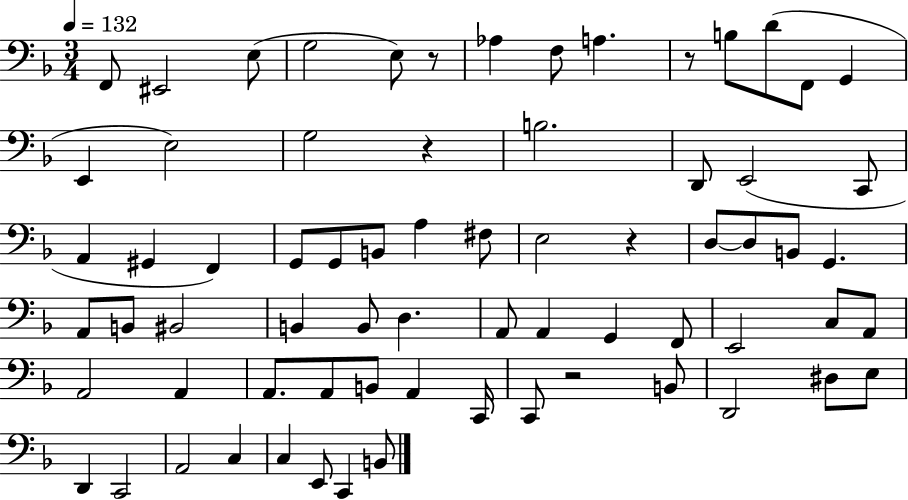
X:1
T:
M:3/4
L:1/8
Q:1/4=132
K:F clef=bass
F,, ^E,,4 (=E, | G,4 E,) z | _A,2 F, =A,3 | z =B, (D F,, G,,2 |
E,,2 E,4) | G,4 z2 | =B,6 | D,, (E,,4 C,, |
A,,2 ^G,,2 F,,2) | G,, G,, =B,, A,2 ^F, | E,4 z2 | D,- D, =B,, G,,3 |
A,, =B,, ^B,,4 | =B,,2 =B,, D,3 | A,, A,,2 G,,2 F,, | E,,4 C, A,, |
A,,4 A,,2 | A,,3/2 A,, =B,, A,,2 C,,/2 | C,, z4 =B,, | D,,4 ^D, E, |
D,,2 C,,4 | A,,4 C,2 | C,2 E,, C,,2 =B,, |]